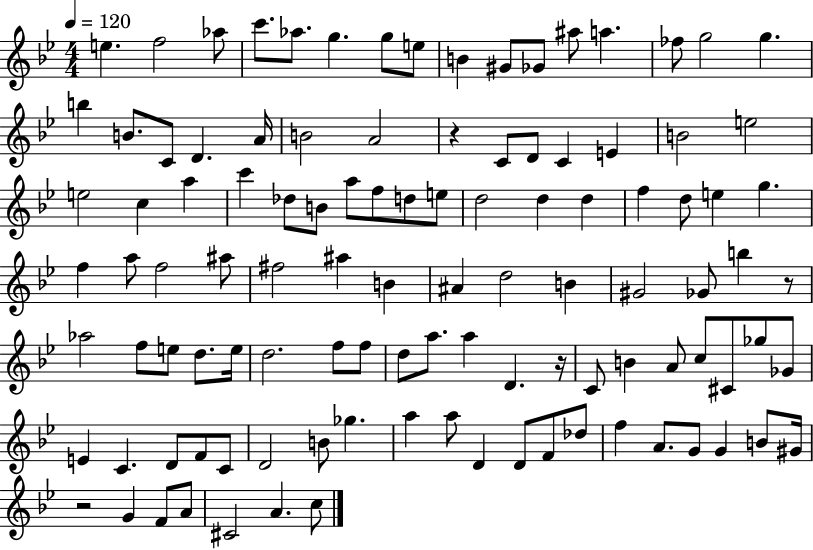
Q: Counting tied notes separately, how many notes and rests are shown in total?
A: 108